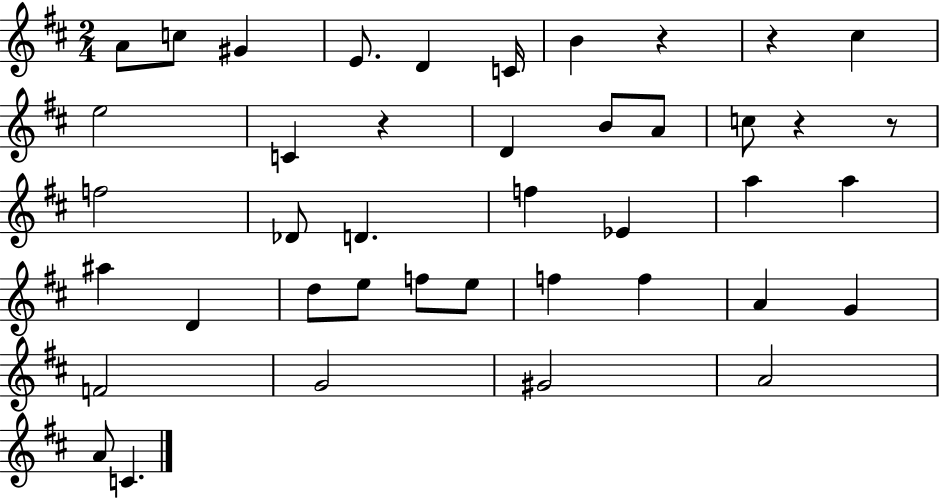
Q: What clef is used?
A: treble